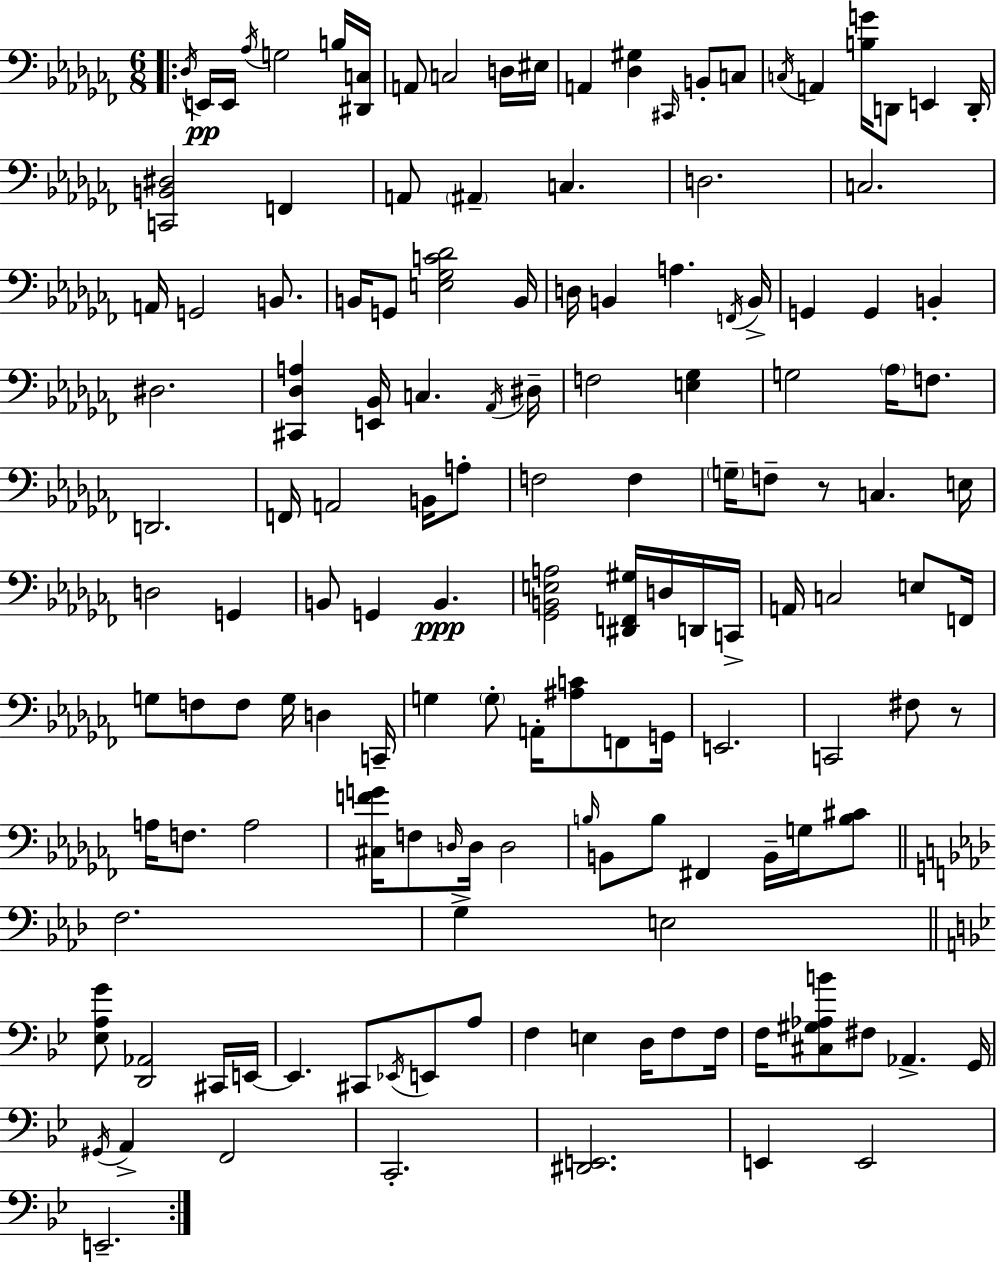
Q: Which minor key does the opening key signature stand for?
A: Ab minor